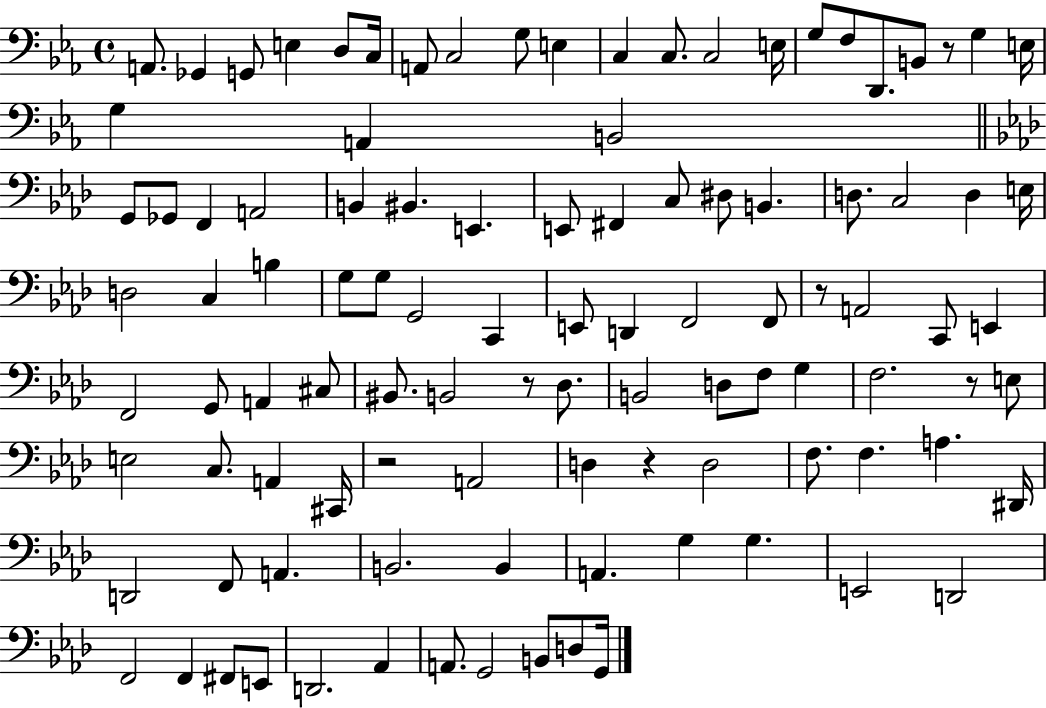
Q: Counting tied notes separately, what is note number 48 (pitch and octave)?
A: D2